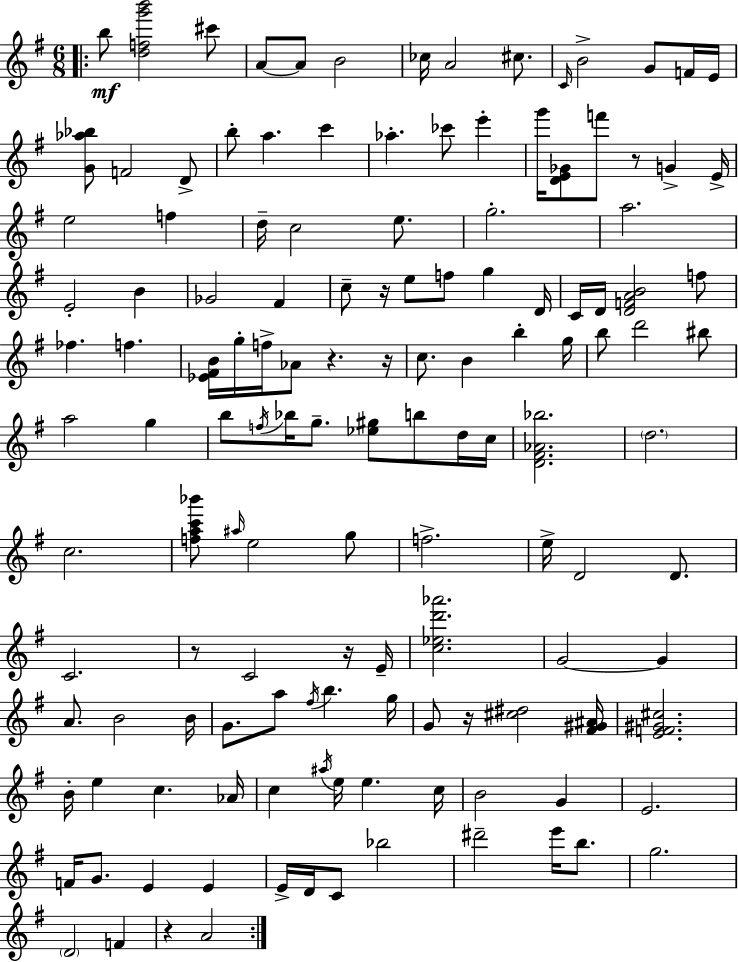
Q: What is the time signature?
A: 6/8